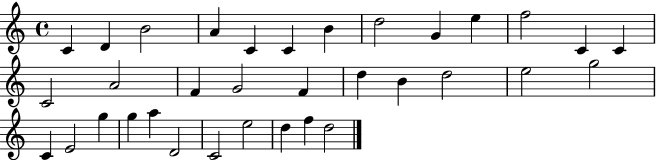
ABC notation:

X:1
T:
M:C
L:1/8
K:C
C2 D2 B4 | A2 C2 C2 B2 | d4 G2 e2 | f4 C2 C2 |
C4 A4 | F2 G4 F2 | d2 B2 d4 | e4 g4 |
C2 E4 g2 | g2 a2 D4 | C4 e4 | d2 f2 d4 |]